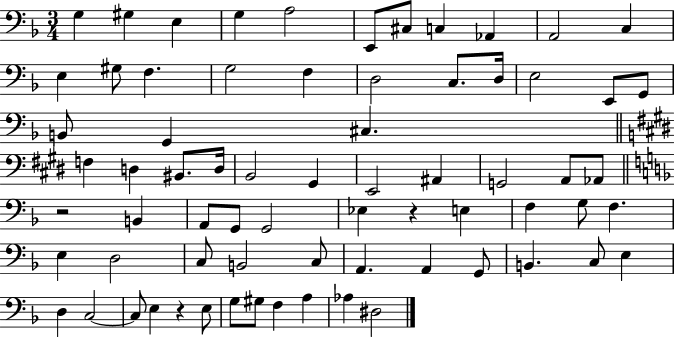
X:1
T:
M:3/4
L:1/8
K:F clef=bass
G,2 ^G,2 E,2 | G,2 A,4 | E,, ^C, =C,2 _A,,2 | A,,4 C,2 |
E,2 ^G, F,3 | G,4 F,2 | D,4 C,3/2 D,/2 | E,4 E,, G,, |
=B,, G,,2 ^C,3 ||
K:E clef=bass
=F,2 =D,2 ^B,,3/2 =D,/2 | B,,4 G,,2 | E,,4 ^A,,2 | =G,,4 A,, _A,, ||
K:F clef=bass
z4 =B,,2 | A,, G,, G,,4 | _E,2 z2 =E,2 | F,2 G, F,3 |
E,2 D,4 | C, =B,,4 C, | A,,3 A,,2 G,, | =B,,3 C, E,2 |
D,2 C,4- | C, E,2 z2 E, | G, ^G, F,2 A,2 | _A,2 ^D,4 |]